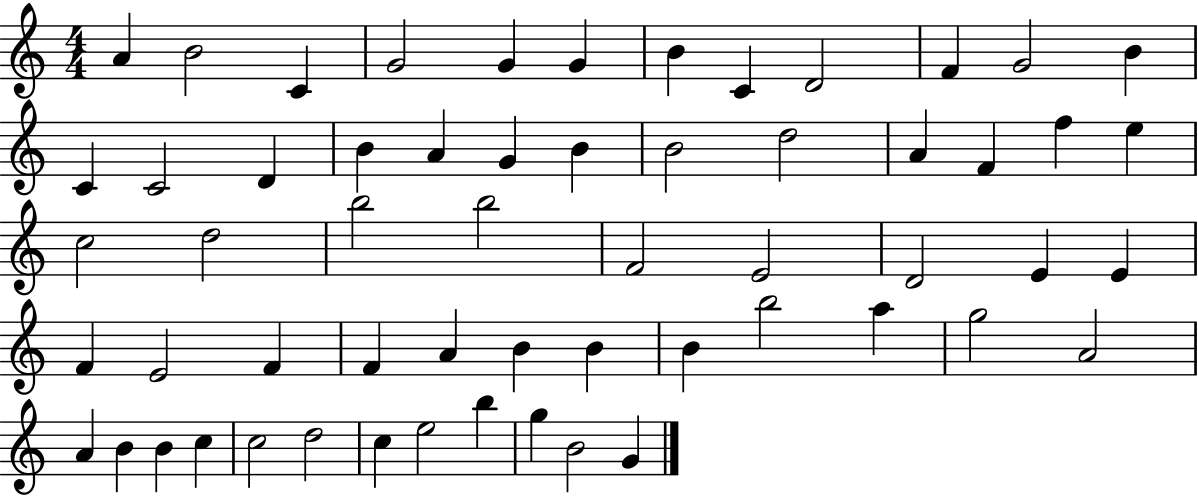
X:1
T:
M:4/4
L:1/8
K:C
A2 B4 C2 | G4 G2 G2 | B2 C2 D4 | F2 G4 B2 |
C2 C4 D2 | B2 A2 G2 B2 | B4 d4 | A2 F2 f2 e2 |
c4 d4 | b4 b4 | F4 E4 | D4 E2 E2 |
F2 E4 F2 | F2 A2 B2 B2 | B2 b4 a2 | g4 A4 |
A2 B2 B2 c2 | c4 d4 | c2 e4 b2 | g2 B4 G2 |]